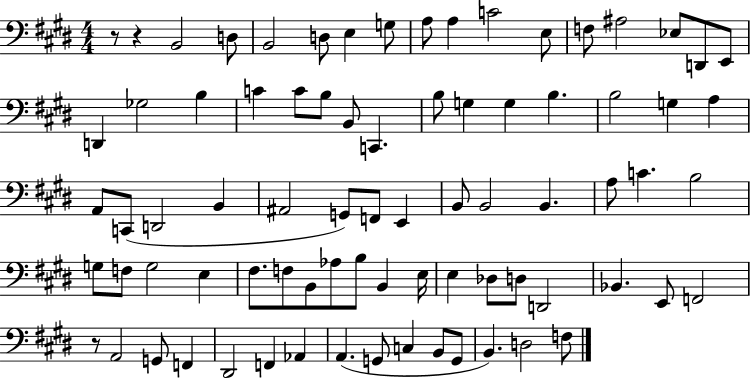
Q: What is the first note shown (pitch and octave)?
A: B2